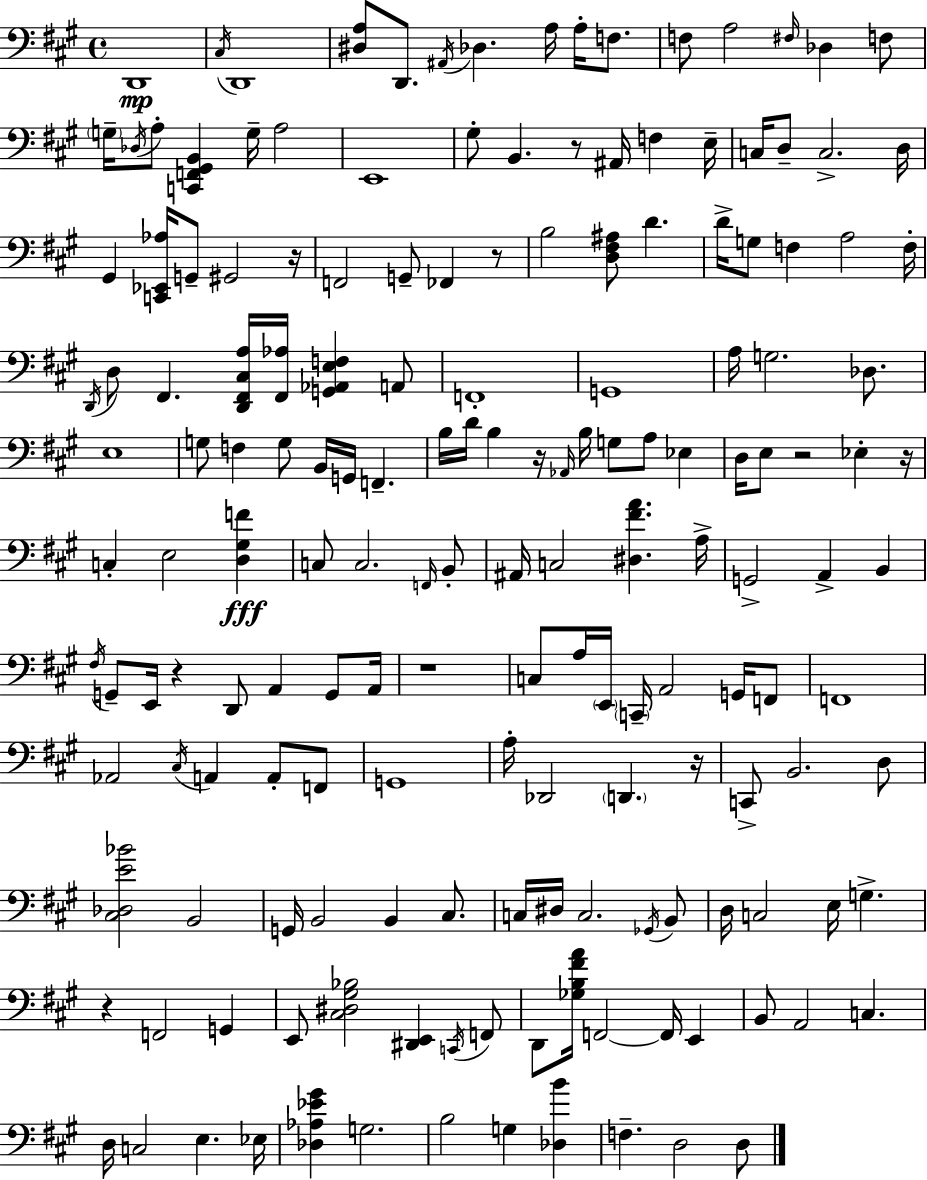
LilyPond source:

{
  \clef bass
  \time 4/4
  \defaultTimeSignature
  \key a \major
  d,1\mp | \acciaccatura { cis16 } d,1 | <dis a>8 d,8. \acciaccatura { ais,16 } des4. a16 a16-. f8. | f8 a2 \grace { fis16 } des4 f8 | \break \parenthesize g16-- \acciaccatura { des16 } a8-. <c, f, gis, b,>4 g16-- a2 | e,1 | gis8-. b,4. r8 ais,16 f4 e16-- | c16 d8-- c2.-> d16 | \break gis,4 <c, ees, aes>16 g,8-- gis,2 r16 | f,2 g,8-- fes,4 r8 | b2 <d fis ais>8 d'4. | d'16-> g8 f4 a2 f16-. | \break \acciaccatura { d,16 } d8 fis,4. <d, fis, cis a>16 <fis, aes>16 <g, aes, e f>4 a,8 | f,1-. | g,1 | a16 g2. des8. | \break e1 | g8 f4 g8 b,16 g,16 f,4.-- | b16 d'16 b4 r16 \grace { aes,16 } b16 g8 a8 ees4 | d16 e8 r2 ees4-. r16 | \break c4-. e2 <d gis f'>4\fff | c8 c2. \grace { f,16 } b,8-. | ais,16 c2 <dis fis' a'>4. a16-> | g,2-> a,4-> b,4 | \break \acciaccatura { fis16 } g,8-- e,16 r4 d,8 a,4 g,8 a,16 | r1 | c8 a16 \parenthesize e,16 \parenthesize c,16-- a,2 g,16 f,8 | f,1 | \break aes,2 \acciaccatura { cis16 } a,4 a,8-. f,8 | g,1 | a16-. des,2 \parenthesize d,4. r16 | c,8-> b,2. d8 | \break <cis des e' bes'>2 b,2 | g,16 b,2 b,4 cis8. | c16 dis16 c2. \acciaccatura { ges,16 } b,8 | d16 c2 e16 g4.-> | \break r4 f,2 g,4 | e,8 <cis dis gis bes>2 <dis, e,>4 \acciaccatura { c,16 } f,8 | d,8 <ges b fis' a'>16 f,2~ f,16 e,4 | b,8 a,2 c4. | \break d16 c2 e4. ees16 | <des aes ees' gis'>4 g2. | b2 g4 <des b'>4 | f4.-- d2 d8 | \break \bar "|."
}